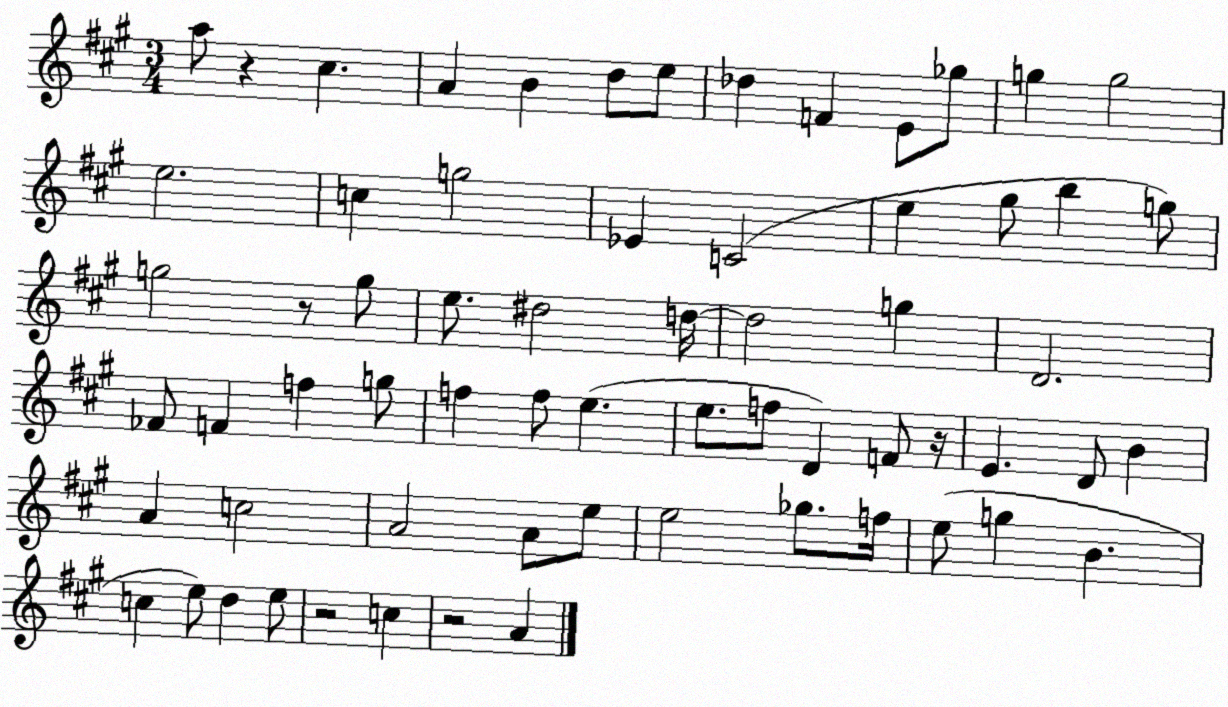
X:1
T:
M:3/4
L:1/8
K:A
a z2 c3 | A2 B2 d e | _d2 =F2 E _g | =g2 =g4 |
e6 | =c2 =g4 | _E2 (=C4 | e2 g b2 =g) |
=g4 z =g | e3/2 ^d4 =d/2- | d4 =g2 | D6 |
_F =F2 =f2 =g | =f2 =f (e3 | e3/2 =f D2) =F z/2 | E3 D B2 |
A2 =c4 | A4 A e | e4 _g3/2 =f/2 | (e =g2 B3 |
=c2 e) d2 e | z4 =c2 | z4 A2 |]